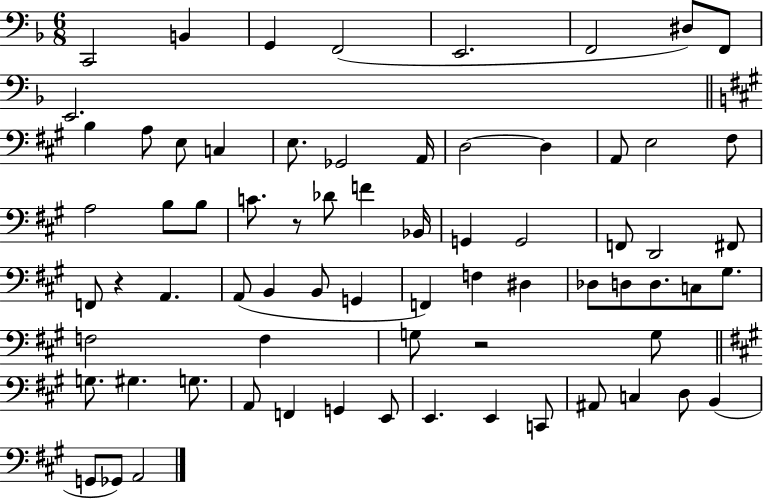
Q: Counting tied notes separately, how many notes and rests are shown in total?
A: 71